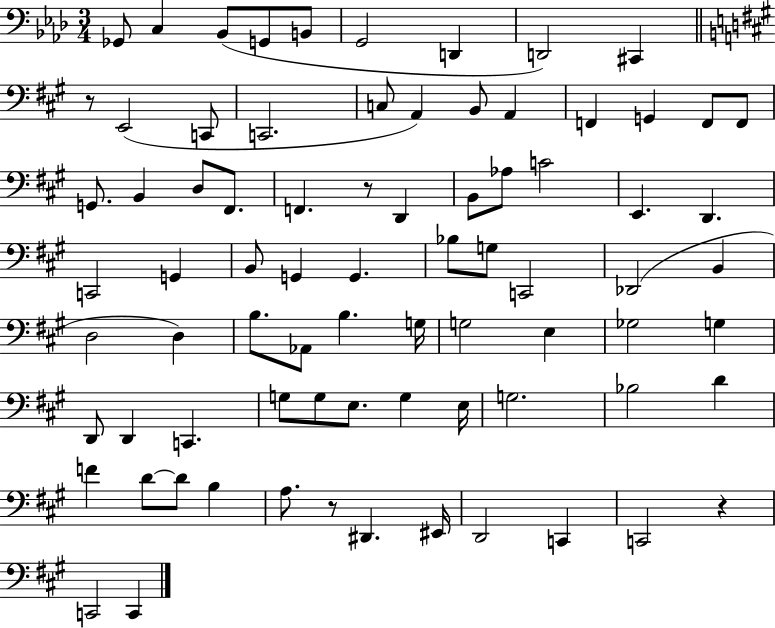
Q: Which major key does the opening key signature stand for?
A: Ab major